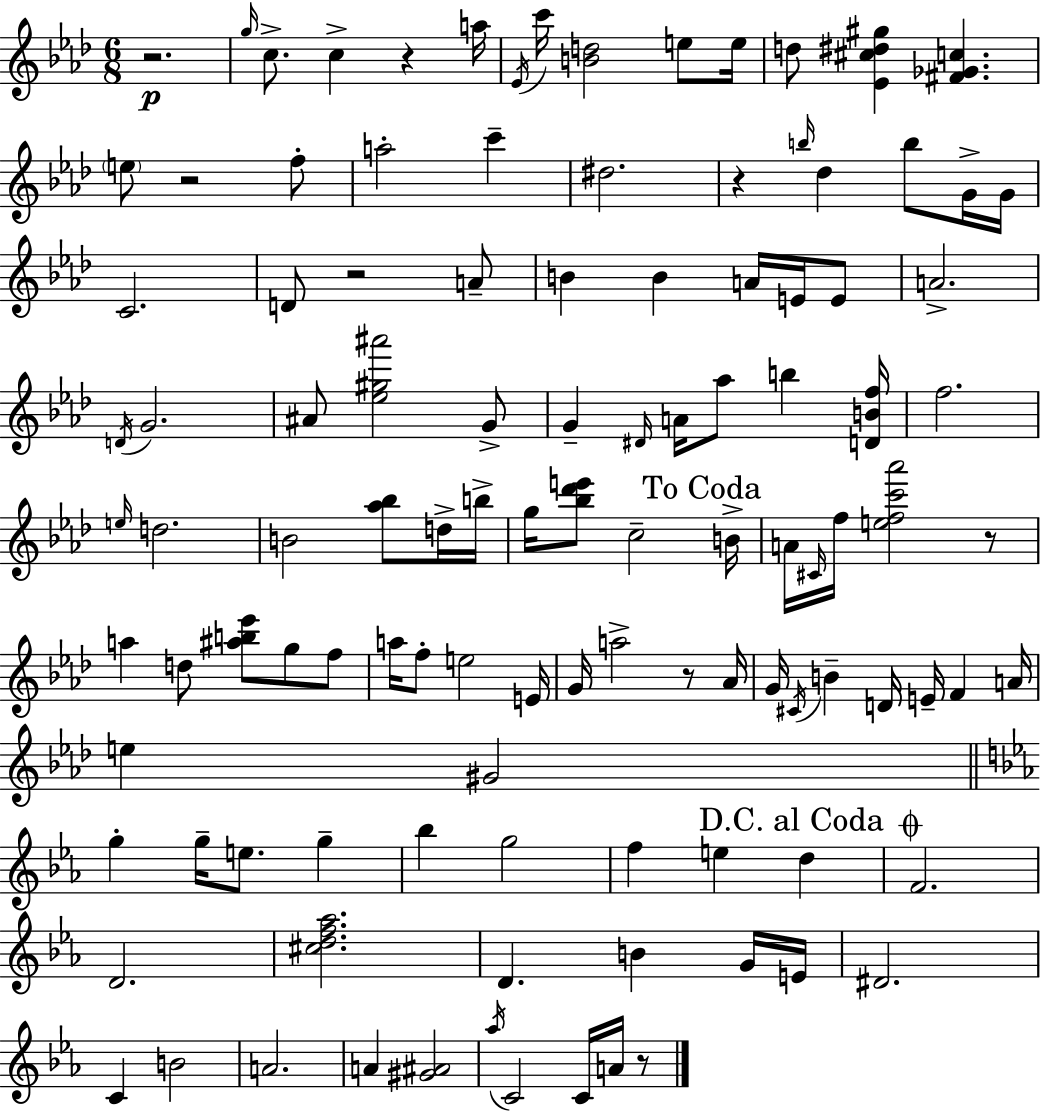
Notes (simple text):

R/h. {G5/s} C5/e. C5/q R/q A5/s {Eb4/s} C6/s [B4,D5]/h E5/e E5/s D5/e [Eb4,C#5,D#5,G#5]/q [F#4,Gb4,C5]/q. E5/e R/h F5/e A5/h C6/q D#5/h. R/q {B5/s} Db5/q B5/e G4/s G4/s C4/h. D4/e R/h A4/e B4/q B4/q A4/s E4/s E4/e A4/h. {D4/s} G4/h. A#4/e [Eb5,G#5,A#6]/h G4/e G4/q {D#4/s} A4/s Ab5/e B5/q [D4,B4,F5]/s F5/h. {E5/s} D5/h. B4/h [Ab5,Bb5]/e D5/s B5/s G5/s [Bb5,Db6,E6]/e C5/h B4/s A4/s {C#4/s} F5/s [E5,F5,C6,Ab6]/h R/e A5/q D5/e [A#5,B5,Eb6]/e G5/e F5/e A5/s F5/e E5/h E4/s G4/s A5/h R/e Ab4/s G4/s {C#4/s} B4/q D4/s E4/s F4/q A4/s E5/q G#4/h G5/q G5/s E5/e. G5/q Bb5/q G5/h F5/q E5/q D5/q F4/h. D4/h. [C#5,D5,F5,Ab5]/h. D4/q. B4/q G4/s E4/s D#4/h. C4/q B4/h A4/h. A4/q [G#4,A#4]/h {Ab5/s} C4/h C4/s A4/s R/e